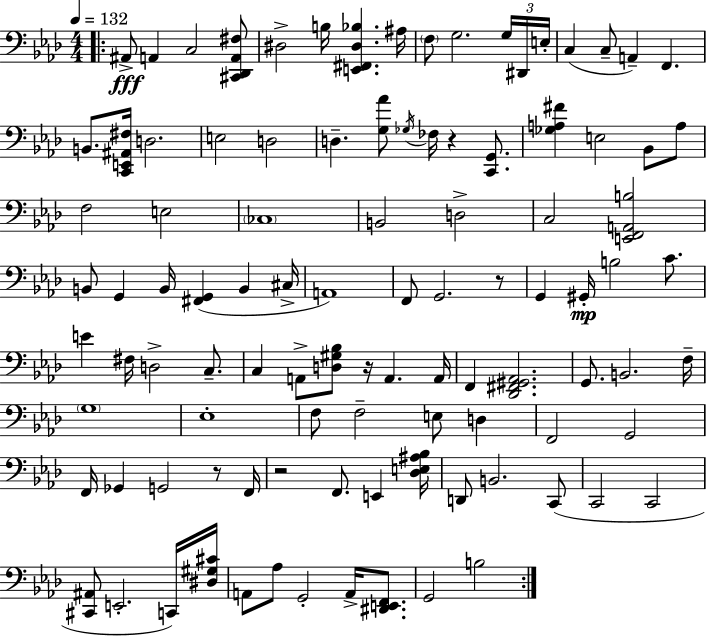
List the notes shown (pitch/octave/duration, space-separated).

A#2/e A2/q C3/h [C#2,Db2,A2,F#3]/e D#3/h B3/s [E2,F#2,D#3,Bb3]/q. A#3/s F3/e G3/h. 3(G3/s D#2/s E3/s) C3/q C3/e A2/q F2/q. B2/e. [C2,E2,A#2,F#3]/s D3/h. E3/h D3/h D3/q. [G3,Ab4]/e {Gb3/s} Fb3/s R/q [C2,G2]/e. [Gb3,A3,F#4]/q E3/h Bb2/e A3/e F3/h E3/h Cb3/w B2/h D3/h C3/h [E2,F2,A2,B3]/h B2/e G2/q B2/s [F#2,G2]/q B2/q C#3/s A2/w F2/e G2/h. R/e G2/q G#2/s B3/h C4/e. E4/q F#3/s D3/h C3/e. C3/q A2/e [D3,G#3,Bb3]/e R/s A2/q. A2/s F2/q [Db2,F#2,G#2,Ab2]/h. G2/e. B2/h. F3/s G3/w Eb3/w F3/e F3/h E3/e D3/q F2/h G2/h F2/s Gb2/q G2/h R/e F2/s R/h F2/e. E2/q [Db3,E3,A#3,Bb3]/s D2/e B2/h. C2/e C2/h C2/h [C#2,A#2]/e E2/h. C2/s [D#3,G#3,C#4]/s A2/e Ab3/e G2/h A2/s [D#2,E2,F2]/e. G2/h B3/h